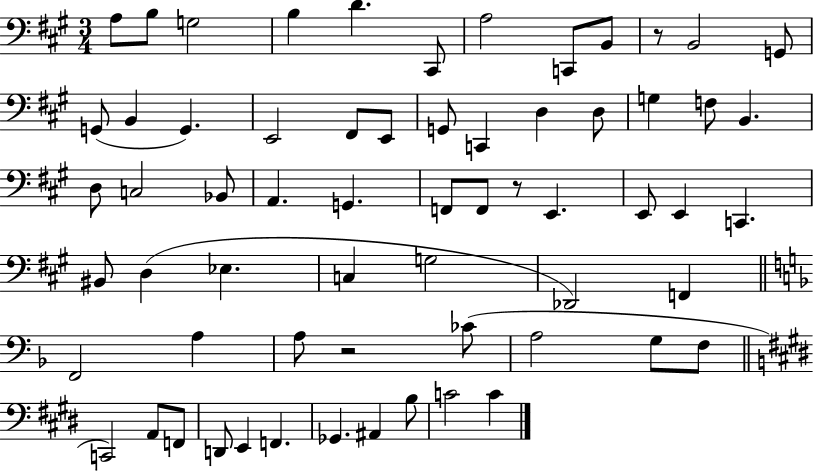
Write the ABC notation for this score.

X:1
T:
M:3/4
L:1/8
K:A clef=bass
A, B, =G,4 | B,2 D3 C,, | A,4 =C,, B,, | z B,,4 =G,, |
(=G,, B,,2 =G,,3) | E,,4 F,, E,, | =G,, =C,,2 D,2 D, | =G,2 =F, B,,3 |
D, =C,4 _B,, | A,,3 =G,,3 | =F,, =F,, z E,,3 | E,, E,,2 =C,,3 |
^B,, (D,2 _E,3 | =C,2 =G,4 | _D,,4) =F,,2 ||
K:F clef=bass
F,,4 A,2 | A, z4 (_C | A,4 G, F, ||
K:E clef=bass
=C,,4) A,, =F,, | =D,, E,,2 =F,,3 | _G,,3 ^A,,2 B, | =C4 =C2 |]